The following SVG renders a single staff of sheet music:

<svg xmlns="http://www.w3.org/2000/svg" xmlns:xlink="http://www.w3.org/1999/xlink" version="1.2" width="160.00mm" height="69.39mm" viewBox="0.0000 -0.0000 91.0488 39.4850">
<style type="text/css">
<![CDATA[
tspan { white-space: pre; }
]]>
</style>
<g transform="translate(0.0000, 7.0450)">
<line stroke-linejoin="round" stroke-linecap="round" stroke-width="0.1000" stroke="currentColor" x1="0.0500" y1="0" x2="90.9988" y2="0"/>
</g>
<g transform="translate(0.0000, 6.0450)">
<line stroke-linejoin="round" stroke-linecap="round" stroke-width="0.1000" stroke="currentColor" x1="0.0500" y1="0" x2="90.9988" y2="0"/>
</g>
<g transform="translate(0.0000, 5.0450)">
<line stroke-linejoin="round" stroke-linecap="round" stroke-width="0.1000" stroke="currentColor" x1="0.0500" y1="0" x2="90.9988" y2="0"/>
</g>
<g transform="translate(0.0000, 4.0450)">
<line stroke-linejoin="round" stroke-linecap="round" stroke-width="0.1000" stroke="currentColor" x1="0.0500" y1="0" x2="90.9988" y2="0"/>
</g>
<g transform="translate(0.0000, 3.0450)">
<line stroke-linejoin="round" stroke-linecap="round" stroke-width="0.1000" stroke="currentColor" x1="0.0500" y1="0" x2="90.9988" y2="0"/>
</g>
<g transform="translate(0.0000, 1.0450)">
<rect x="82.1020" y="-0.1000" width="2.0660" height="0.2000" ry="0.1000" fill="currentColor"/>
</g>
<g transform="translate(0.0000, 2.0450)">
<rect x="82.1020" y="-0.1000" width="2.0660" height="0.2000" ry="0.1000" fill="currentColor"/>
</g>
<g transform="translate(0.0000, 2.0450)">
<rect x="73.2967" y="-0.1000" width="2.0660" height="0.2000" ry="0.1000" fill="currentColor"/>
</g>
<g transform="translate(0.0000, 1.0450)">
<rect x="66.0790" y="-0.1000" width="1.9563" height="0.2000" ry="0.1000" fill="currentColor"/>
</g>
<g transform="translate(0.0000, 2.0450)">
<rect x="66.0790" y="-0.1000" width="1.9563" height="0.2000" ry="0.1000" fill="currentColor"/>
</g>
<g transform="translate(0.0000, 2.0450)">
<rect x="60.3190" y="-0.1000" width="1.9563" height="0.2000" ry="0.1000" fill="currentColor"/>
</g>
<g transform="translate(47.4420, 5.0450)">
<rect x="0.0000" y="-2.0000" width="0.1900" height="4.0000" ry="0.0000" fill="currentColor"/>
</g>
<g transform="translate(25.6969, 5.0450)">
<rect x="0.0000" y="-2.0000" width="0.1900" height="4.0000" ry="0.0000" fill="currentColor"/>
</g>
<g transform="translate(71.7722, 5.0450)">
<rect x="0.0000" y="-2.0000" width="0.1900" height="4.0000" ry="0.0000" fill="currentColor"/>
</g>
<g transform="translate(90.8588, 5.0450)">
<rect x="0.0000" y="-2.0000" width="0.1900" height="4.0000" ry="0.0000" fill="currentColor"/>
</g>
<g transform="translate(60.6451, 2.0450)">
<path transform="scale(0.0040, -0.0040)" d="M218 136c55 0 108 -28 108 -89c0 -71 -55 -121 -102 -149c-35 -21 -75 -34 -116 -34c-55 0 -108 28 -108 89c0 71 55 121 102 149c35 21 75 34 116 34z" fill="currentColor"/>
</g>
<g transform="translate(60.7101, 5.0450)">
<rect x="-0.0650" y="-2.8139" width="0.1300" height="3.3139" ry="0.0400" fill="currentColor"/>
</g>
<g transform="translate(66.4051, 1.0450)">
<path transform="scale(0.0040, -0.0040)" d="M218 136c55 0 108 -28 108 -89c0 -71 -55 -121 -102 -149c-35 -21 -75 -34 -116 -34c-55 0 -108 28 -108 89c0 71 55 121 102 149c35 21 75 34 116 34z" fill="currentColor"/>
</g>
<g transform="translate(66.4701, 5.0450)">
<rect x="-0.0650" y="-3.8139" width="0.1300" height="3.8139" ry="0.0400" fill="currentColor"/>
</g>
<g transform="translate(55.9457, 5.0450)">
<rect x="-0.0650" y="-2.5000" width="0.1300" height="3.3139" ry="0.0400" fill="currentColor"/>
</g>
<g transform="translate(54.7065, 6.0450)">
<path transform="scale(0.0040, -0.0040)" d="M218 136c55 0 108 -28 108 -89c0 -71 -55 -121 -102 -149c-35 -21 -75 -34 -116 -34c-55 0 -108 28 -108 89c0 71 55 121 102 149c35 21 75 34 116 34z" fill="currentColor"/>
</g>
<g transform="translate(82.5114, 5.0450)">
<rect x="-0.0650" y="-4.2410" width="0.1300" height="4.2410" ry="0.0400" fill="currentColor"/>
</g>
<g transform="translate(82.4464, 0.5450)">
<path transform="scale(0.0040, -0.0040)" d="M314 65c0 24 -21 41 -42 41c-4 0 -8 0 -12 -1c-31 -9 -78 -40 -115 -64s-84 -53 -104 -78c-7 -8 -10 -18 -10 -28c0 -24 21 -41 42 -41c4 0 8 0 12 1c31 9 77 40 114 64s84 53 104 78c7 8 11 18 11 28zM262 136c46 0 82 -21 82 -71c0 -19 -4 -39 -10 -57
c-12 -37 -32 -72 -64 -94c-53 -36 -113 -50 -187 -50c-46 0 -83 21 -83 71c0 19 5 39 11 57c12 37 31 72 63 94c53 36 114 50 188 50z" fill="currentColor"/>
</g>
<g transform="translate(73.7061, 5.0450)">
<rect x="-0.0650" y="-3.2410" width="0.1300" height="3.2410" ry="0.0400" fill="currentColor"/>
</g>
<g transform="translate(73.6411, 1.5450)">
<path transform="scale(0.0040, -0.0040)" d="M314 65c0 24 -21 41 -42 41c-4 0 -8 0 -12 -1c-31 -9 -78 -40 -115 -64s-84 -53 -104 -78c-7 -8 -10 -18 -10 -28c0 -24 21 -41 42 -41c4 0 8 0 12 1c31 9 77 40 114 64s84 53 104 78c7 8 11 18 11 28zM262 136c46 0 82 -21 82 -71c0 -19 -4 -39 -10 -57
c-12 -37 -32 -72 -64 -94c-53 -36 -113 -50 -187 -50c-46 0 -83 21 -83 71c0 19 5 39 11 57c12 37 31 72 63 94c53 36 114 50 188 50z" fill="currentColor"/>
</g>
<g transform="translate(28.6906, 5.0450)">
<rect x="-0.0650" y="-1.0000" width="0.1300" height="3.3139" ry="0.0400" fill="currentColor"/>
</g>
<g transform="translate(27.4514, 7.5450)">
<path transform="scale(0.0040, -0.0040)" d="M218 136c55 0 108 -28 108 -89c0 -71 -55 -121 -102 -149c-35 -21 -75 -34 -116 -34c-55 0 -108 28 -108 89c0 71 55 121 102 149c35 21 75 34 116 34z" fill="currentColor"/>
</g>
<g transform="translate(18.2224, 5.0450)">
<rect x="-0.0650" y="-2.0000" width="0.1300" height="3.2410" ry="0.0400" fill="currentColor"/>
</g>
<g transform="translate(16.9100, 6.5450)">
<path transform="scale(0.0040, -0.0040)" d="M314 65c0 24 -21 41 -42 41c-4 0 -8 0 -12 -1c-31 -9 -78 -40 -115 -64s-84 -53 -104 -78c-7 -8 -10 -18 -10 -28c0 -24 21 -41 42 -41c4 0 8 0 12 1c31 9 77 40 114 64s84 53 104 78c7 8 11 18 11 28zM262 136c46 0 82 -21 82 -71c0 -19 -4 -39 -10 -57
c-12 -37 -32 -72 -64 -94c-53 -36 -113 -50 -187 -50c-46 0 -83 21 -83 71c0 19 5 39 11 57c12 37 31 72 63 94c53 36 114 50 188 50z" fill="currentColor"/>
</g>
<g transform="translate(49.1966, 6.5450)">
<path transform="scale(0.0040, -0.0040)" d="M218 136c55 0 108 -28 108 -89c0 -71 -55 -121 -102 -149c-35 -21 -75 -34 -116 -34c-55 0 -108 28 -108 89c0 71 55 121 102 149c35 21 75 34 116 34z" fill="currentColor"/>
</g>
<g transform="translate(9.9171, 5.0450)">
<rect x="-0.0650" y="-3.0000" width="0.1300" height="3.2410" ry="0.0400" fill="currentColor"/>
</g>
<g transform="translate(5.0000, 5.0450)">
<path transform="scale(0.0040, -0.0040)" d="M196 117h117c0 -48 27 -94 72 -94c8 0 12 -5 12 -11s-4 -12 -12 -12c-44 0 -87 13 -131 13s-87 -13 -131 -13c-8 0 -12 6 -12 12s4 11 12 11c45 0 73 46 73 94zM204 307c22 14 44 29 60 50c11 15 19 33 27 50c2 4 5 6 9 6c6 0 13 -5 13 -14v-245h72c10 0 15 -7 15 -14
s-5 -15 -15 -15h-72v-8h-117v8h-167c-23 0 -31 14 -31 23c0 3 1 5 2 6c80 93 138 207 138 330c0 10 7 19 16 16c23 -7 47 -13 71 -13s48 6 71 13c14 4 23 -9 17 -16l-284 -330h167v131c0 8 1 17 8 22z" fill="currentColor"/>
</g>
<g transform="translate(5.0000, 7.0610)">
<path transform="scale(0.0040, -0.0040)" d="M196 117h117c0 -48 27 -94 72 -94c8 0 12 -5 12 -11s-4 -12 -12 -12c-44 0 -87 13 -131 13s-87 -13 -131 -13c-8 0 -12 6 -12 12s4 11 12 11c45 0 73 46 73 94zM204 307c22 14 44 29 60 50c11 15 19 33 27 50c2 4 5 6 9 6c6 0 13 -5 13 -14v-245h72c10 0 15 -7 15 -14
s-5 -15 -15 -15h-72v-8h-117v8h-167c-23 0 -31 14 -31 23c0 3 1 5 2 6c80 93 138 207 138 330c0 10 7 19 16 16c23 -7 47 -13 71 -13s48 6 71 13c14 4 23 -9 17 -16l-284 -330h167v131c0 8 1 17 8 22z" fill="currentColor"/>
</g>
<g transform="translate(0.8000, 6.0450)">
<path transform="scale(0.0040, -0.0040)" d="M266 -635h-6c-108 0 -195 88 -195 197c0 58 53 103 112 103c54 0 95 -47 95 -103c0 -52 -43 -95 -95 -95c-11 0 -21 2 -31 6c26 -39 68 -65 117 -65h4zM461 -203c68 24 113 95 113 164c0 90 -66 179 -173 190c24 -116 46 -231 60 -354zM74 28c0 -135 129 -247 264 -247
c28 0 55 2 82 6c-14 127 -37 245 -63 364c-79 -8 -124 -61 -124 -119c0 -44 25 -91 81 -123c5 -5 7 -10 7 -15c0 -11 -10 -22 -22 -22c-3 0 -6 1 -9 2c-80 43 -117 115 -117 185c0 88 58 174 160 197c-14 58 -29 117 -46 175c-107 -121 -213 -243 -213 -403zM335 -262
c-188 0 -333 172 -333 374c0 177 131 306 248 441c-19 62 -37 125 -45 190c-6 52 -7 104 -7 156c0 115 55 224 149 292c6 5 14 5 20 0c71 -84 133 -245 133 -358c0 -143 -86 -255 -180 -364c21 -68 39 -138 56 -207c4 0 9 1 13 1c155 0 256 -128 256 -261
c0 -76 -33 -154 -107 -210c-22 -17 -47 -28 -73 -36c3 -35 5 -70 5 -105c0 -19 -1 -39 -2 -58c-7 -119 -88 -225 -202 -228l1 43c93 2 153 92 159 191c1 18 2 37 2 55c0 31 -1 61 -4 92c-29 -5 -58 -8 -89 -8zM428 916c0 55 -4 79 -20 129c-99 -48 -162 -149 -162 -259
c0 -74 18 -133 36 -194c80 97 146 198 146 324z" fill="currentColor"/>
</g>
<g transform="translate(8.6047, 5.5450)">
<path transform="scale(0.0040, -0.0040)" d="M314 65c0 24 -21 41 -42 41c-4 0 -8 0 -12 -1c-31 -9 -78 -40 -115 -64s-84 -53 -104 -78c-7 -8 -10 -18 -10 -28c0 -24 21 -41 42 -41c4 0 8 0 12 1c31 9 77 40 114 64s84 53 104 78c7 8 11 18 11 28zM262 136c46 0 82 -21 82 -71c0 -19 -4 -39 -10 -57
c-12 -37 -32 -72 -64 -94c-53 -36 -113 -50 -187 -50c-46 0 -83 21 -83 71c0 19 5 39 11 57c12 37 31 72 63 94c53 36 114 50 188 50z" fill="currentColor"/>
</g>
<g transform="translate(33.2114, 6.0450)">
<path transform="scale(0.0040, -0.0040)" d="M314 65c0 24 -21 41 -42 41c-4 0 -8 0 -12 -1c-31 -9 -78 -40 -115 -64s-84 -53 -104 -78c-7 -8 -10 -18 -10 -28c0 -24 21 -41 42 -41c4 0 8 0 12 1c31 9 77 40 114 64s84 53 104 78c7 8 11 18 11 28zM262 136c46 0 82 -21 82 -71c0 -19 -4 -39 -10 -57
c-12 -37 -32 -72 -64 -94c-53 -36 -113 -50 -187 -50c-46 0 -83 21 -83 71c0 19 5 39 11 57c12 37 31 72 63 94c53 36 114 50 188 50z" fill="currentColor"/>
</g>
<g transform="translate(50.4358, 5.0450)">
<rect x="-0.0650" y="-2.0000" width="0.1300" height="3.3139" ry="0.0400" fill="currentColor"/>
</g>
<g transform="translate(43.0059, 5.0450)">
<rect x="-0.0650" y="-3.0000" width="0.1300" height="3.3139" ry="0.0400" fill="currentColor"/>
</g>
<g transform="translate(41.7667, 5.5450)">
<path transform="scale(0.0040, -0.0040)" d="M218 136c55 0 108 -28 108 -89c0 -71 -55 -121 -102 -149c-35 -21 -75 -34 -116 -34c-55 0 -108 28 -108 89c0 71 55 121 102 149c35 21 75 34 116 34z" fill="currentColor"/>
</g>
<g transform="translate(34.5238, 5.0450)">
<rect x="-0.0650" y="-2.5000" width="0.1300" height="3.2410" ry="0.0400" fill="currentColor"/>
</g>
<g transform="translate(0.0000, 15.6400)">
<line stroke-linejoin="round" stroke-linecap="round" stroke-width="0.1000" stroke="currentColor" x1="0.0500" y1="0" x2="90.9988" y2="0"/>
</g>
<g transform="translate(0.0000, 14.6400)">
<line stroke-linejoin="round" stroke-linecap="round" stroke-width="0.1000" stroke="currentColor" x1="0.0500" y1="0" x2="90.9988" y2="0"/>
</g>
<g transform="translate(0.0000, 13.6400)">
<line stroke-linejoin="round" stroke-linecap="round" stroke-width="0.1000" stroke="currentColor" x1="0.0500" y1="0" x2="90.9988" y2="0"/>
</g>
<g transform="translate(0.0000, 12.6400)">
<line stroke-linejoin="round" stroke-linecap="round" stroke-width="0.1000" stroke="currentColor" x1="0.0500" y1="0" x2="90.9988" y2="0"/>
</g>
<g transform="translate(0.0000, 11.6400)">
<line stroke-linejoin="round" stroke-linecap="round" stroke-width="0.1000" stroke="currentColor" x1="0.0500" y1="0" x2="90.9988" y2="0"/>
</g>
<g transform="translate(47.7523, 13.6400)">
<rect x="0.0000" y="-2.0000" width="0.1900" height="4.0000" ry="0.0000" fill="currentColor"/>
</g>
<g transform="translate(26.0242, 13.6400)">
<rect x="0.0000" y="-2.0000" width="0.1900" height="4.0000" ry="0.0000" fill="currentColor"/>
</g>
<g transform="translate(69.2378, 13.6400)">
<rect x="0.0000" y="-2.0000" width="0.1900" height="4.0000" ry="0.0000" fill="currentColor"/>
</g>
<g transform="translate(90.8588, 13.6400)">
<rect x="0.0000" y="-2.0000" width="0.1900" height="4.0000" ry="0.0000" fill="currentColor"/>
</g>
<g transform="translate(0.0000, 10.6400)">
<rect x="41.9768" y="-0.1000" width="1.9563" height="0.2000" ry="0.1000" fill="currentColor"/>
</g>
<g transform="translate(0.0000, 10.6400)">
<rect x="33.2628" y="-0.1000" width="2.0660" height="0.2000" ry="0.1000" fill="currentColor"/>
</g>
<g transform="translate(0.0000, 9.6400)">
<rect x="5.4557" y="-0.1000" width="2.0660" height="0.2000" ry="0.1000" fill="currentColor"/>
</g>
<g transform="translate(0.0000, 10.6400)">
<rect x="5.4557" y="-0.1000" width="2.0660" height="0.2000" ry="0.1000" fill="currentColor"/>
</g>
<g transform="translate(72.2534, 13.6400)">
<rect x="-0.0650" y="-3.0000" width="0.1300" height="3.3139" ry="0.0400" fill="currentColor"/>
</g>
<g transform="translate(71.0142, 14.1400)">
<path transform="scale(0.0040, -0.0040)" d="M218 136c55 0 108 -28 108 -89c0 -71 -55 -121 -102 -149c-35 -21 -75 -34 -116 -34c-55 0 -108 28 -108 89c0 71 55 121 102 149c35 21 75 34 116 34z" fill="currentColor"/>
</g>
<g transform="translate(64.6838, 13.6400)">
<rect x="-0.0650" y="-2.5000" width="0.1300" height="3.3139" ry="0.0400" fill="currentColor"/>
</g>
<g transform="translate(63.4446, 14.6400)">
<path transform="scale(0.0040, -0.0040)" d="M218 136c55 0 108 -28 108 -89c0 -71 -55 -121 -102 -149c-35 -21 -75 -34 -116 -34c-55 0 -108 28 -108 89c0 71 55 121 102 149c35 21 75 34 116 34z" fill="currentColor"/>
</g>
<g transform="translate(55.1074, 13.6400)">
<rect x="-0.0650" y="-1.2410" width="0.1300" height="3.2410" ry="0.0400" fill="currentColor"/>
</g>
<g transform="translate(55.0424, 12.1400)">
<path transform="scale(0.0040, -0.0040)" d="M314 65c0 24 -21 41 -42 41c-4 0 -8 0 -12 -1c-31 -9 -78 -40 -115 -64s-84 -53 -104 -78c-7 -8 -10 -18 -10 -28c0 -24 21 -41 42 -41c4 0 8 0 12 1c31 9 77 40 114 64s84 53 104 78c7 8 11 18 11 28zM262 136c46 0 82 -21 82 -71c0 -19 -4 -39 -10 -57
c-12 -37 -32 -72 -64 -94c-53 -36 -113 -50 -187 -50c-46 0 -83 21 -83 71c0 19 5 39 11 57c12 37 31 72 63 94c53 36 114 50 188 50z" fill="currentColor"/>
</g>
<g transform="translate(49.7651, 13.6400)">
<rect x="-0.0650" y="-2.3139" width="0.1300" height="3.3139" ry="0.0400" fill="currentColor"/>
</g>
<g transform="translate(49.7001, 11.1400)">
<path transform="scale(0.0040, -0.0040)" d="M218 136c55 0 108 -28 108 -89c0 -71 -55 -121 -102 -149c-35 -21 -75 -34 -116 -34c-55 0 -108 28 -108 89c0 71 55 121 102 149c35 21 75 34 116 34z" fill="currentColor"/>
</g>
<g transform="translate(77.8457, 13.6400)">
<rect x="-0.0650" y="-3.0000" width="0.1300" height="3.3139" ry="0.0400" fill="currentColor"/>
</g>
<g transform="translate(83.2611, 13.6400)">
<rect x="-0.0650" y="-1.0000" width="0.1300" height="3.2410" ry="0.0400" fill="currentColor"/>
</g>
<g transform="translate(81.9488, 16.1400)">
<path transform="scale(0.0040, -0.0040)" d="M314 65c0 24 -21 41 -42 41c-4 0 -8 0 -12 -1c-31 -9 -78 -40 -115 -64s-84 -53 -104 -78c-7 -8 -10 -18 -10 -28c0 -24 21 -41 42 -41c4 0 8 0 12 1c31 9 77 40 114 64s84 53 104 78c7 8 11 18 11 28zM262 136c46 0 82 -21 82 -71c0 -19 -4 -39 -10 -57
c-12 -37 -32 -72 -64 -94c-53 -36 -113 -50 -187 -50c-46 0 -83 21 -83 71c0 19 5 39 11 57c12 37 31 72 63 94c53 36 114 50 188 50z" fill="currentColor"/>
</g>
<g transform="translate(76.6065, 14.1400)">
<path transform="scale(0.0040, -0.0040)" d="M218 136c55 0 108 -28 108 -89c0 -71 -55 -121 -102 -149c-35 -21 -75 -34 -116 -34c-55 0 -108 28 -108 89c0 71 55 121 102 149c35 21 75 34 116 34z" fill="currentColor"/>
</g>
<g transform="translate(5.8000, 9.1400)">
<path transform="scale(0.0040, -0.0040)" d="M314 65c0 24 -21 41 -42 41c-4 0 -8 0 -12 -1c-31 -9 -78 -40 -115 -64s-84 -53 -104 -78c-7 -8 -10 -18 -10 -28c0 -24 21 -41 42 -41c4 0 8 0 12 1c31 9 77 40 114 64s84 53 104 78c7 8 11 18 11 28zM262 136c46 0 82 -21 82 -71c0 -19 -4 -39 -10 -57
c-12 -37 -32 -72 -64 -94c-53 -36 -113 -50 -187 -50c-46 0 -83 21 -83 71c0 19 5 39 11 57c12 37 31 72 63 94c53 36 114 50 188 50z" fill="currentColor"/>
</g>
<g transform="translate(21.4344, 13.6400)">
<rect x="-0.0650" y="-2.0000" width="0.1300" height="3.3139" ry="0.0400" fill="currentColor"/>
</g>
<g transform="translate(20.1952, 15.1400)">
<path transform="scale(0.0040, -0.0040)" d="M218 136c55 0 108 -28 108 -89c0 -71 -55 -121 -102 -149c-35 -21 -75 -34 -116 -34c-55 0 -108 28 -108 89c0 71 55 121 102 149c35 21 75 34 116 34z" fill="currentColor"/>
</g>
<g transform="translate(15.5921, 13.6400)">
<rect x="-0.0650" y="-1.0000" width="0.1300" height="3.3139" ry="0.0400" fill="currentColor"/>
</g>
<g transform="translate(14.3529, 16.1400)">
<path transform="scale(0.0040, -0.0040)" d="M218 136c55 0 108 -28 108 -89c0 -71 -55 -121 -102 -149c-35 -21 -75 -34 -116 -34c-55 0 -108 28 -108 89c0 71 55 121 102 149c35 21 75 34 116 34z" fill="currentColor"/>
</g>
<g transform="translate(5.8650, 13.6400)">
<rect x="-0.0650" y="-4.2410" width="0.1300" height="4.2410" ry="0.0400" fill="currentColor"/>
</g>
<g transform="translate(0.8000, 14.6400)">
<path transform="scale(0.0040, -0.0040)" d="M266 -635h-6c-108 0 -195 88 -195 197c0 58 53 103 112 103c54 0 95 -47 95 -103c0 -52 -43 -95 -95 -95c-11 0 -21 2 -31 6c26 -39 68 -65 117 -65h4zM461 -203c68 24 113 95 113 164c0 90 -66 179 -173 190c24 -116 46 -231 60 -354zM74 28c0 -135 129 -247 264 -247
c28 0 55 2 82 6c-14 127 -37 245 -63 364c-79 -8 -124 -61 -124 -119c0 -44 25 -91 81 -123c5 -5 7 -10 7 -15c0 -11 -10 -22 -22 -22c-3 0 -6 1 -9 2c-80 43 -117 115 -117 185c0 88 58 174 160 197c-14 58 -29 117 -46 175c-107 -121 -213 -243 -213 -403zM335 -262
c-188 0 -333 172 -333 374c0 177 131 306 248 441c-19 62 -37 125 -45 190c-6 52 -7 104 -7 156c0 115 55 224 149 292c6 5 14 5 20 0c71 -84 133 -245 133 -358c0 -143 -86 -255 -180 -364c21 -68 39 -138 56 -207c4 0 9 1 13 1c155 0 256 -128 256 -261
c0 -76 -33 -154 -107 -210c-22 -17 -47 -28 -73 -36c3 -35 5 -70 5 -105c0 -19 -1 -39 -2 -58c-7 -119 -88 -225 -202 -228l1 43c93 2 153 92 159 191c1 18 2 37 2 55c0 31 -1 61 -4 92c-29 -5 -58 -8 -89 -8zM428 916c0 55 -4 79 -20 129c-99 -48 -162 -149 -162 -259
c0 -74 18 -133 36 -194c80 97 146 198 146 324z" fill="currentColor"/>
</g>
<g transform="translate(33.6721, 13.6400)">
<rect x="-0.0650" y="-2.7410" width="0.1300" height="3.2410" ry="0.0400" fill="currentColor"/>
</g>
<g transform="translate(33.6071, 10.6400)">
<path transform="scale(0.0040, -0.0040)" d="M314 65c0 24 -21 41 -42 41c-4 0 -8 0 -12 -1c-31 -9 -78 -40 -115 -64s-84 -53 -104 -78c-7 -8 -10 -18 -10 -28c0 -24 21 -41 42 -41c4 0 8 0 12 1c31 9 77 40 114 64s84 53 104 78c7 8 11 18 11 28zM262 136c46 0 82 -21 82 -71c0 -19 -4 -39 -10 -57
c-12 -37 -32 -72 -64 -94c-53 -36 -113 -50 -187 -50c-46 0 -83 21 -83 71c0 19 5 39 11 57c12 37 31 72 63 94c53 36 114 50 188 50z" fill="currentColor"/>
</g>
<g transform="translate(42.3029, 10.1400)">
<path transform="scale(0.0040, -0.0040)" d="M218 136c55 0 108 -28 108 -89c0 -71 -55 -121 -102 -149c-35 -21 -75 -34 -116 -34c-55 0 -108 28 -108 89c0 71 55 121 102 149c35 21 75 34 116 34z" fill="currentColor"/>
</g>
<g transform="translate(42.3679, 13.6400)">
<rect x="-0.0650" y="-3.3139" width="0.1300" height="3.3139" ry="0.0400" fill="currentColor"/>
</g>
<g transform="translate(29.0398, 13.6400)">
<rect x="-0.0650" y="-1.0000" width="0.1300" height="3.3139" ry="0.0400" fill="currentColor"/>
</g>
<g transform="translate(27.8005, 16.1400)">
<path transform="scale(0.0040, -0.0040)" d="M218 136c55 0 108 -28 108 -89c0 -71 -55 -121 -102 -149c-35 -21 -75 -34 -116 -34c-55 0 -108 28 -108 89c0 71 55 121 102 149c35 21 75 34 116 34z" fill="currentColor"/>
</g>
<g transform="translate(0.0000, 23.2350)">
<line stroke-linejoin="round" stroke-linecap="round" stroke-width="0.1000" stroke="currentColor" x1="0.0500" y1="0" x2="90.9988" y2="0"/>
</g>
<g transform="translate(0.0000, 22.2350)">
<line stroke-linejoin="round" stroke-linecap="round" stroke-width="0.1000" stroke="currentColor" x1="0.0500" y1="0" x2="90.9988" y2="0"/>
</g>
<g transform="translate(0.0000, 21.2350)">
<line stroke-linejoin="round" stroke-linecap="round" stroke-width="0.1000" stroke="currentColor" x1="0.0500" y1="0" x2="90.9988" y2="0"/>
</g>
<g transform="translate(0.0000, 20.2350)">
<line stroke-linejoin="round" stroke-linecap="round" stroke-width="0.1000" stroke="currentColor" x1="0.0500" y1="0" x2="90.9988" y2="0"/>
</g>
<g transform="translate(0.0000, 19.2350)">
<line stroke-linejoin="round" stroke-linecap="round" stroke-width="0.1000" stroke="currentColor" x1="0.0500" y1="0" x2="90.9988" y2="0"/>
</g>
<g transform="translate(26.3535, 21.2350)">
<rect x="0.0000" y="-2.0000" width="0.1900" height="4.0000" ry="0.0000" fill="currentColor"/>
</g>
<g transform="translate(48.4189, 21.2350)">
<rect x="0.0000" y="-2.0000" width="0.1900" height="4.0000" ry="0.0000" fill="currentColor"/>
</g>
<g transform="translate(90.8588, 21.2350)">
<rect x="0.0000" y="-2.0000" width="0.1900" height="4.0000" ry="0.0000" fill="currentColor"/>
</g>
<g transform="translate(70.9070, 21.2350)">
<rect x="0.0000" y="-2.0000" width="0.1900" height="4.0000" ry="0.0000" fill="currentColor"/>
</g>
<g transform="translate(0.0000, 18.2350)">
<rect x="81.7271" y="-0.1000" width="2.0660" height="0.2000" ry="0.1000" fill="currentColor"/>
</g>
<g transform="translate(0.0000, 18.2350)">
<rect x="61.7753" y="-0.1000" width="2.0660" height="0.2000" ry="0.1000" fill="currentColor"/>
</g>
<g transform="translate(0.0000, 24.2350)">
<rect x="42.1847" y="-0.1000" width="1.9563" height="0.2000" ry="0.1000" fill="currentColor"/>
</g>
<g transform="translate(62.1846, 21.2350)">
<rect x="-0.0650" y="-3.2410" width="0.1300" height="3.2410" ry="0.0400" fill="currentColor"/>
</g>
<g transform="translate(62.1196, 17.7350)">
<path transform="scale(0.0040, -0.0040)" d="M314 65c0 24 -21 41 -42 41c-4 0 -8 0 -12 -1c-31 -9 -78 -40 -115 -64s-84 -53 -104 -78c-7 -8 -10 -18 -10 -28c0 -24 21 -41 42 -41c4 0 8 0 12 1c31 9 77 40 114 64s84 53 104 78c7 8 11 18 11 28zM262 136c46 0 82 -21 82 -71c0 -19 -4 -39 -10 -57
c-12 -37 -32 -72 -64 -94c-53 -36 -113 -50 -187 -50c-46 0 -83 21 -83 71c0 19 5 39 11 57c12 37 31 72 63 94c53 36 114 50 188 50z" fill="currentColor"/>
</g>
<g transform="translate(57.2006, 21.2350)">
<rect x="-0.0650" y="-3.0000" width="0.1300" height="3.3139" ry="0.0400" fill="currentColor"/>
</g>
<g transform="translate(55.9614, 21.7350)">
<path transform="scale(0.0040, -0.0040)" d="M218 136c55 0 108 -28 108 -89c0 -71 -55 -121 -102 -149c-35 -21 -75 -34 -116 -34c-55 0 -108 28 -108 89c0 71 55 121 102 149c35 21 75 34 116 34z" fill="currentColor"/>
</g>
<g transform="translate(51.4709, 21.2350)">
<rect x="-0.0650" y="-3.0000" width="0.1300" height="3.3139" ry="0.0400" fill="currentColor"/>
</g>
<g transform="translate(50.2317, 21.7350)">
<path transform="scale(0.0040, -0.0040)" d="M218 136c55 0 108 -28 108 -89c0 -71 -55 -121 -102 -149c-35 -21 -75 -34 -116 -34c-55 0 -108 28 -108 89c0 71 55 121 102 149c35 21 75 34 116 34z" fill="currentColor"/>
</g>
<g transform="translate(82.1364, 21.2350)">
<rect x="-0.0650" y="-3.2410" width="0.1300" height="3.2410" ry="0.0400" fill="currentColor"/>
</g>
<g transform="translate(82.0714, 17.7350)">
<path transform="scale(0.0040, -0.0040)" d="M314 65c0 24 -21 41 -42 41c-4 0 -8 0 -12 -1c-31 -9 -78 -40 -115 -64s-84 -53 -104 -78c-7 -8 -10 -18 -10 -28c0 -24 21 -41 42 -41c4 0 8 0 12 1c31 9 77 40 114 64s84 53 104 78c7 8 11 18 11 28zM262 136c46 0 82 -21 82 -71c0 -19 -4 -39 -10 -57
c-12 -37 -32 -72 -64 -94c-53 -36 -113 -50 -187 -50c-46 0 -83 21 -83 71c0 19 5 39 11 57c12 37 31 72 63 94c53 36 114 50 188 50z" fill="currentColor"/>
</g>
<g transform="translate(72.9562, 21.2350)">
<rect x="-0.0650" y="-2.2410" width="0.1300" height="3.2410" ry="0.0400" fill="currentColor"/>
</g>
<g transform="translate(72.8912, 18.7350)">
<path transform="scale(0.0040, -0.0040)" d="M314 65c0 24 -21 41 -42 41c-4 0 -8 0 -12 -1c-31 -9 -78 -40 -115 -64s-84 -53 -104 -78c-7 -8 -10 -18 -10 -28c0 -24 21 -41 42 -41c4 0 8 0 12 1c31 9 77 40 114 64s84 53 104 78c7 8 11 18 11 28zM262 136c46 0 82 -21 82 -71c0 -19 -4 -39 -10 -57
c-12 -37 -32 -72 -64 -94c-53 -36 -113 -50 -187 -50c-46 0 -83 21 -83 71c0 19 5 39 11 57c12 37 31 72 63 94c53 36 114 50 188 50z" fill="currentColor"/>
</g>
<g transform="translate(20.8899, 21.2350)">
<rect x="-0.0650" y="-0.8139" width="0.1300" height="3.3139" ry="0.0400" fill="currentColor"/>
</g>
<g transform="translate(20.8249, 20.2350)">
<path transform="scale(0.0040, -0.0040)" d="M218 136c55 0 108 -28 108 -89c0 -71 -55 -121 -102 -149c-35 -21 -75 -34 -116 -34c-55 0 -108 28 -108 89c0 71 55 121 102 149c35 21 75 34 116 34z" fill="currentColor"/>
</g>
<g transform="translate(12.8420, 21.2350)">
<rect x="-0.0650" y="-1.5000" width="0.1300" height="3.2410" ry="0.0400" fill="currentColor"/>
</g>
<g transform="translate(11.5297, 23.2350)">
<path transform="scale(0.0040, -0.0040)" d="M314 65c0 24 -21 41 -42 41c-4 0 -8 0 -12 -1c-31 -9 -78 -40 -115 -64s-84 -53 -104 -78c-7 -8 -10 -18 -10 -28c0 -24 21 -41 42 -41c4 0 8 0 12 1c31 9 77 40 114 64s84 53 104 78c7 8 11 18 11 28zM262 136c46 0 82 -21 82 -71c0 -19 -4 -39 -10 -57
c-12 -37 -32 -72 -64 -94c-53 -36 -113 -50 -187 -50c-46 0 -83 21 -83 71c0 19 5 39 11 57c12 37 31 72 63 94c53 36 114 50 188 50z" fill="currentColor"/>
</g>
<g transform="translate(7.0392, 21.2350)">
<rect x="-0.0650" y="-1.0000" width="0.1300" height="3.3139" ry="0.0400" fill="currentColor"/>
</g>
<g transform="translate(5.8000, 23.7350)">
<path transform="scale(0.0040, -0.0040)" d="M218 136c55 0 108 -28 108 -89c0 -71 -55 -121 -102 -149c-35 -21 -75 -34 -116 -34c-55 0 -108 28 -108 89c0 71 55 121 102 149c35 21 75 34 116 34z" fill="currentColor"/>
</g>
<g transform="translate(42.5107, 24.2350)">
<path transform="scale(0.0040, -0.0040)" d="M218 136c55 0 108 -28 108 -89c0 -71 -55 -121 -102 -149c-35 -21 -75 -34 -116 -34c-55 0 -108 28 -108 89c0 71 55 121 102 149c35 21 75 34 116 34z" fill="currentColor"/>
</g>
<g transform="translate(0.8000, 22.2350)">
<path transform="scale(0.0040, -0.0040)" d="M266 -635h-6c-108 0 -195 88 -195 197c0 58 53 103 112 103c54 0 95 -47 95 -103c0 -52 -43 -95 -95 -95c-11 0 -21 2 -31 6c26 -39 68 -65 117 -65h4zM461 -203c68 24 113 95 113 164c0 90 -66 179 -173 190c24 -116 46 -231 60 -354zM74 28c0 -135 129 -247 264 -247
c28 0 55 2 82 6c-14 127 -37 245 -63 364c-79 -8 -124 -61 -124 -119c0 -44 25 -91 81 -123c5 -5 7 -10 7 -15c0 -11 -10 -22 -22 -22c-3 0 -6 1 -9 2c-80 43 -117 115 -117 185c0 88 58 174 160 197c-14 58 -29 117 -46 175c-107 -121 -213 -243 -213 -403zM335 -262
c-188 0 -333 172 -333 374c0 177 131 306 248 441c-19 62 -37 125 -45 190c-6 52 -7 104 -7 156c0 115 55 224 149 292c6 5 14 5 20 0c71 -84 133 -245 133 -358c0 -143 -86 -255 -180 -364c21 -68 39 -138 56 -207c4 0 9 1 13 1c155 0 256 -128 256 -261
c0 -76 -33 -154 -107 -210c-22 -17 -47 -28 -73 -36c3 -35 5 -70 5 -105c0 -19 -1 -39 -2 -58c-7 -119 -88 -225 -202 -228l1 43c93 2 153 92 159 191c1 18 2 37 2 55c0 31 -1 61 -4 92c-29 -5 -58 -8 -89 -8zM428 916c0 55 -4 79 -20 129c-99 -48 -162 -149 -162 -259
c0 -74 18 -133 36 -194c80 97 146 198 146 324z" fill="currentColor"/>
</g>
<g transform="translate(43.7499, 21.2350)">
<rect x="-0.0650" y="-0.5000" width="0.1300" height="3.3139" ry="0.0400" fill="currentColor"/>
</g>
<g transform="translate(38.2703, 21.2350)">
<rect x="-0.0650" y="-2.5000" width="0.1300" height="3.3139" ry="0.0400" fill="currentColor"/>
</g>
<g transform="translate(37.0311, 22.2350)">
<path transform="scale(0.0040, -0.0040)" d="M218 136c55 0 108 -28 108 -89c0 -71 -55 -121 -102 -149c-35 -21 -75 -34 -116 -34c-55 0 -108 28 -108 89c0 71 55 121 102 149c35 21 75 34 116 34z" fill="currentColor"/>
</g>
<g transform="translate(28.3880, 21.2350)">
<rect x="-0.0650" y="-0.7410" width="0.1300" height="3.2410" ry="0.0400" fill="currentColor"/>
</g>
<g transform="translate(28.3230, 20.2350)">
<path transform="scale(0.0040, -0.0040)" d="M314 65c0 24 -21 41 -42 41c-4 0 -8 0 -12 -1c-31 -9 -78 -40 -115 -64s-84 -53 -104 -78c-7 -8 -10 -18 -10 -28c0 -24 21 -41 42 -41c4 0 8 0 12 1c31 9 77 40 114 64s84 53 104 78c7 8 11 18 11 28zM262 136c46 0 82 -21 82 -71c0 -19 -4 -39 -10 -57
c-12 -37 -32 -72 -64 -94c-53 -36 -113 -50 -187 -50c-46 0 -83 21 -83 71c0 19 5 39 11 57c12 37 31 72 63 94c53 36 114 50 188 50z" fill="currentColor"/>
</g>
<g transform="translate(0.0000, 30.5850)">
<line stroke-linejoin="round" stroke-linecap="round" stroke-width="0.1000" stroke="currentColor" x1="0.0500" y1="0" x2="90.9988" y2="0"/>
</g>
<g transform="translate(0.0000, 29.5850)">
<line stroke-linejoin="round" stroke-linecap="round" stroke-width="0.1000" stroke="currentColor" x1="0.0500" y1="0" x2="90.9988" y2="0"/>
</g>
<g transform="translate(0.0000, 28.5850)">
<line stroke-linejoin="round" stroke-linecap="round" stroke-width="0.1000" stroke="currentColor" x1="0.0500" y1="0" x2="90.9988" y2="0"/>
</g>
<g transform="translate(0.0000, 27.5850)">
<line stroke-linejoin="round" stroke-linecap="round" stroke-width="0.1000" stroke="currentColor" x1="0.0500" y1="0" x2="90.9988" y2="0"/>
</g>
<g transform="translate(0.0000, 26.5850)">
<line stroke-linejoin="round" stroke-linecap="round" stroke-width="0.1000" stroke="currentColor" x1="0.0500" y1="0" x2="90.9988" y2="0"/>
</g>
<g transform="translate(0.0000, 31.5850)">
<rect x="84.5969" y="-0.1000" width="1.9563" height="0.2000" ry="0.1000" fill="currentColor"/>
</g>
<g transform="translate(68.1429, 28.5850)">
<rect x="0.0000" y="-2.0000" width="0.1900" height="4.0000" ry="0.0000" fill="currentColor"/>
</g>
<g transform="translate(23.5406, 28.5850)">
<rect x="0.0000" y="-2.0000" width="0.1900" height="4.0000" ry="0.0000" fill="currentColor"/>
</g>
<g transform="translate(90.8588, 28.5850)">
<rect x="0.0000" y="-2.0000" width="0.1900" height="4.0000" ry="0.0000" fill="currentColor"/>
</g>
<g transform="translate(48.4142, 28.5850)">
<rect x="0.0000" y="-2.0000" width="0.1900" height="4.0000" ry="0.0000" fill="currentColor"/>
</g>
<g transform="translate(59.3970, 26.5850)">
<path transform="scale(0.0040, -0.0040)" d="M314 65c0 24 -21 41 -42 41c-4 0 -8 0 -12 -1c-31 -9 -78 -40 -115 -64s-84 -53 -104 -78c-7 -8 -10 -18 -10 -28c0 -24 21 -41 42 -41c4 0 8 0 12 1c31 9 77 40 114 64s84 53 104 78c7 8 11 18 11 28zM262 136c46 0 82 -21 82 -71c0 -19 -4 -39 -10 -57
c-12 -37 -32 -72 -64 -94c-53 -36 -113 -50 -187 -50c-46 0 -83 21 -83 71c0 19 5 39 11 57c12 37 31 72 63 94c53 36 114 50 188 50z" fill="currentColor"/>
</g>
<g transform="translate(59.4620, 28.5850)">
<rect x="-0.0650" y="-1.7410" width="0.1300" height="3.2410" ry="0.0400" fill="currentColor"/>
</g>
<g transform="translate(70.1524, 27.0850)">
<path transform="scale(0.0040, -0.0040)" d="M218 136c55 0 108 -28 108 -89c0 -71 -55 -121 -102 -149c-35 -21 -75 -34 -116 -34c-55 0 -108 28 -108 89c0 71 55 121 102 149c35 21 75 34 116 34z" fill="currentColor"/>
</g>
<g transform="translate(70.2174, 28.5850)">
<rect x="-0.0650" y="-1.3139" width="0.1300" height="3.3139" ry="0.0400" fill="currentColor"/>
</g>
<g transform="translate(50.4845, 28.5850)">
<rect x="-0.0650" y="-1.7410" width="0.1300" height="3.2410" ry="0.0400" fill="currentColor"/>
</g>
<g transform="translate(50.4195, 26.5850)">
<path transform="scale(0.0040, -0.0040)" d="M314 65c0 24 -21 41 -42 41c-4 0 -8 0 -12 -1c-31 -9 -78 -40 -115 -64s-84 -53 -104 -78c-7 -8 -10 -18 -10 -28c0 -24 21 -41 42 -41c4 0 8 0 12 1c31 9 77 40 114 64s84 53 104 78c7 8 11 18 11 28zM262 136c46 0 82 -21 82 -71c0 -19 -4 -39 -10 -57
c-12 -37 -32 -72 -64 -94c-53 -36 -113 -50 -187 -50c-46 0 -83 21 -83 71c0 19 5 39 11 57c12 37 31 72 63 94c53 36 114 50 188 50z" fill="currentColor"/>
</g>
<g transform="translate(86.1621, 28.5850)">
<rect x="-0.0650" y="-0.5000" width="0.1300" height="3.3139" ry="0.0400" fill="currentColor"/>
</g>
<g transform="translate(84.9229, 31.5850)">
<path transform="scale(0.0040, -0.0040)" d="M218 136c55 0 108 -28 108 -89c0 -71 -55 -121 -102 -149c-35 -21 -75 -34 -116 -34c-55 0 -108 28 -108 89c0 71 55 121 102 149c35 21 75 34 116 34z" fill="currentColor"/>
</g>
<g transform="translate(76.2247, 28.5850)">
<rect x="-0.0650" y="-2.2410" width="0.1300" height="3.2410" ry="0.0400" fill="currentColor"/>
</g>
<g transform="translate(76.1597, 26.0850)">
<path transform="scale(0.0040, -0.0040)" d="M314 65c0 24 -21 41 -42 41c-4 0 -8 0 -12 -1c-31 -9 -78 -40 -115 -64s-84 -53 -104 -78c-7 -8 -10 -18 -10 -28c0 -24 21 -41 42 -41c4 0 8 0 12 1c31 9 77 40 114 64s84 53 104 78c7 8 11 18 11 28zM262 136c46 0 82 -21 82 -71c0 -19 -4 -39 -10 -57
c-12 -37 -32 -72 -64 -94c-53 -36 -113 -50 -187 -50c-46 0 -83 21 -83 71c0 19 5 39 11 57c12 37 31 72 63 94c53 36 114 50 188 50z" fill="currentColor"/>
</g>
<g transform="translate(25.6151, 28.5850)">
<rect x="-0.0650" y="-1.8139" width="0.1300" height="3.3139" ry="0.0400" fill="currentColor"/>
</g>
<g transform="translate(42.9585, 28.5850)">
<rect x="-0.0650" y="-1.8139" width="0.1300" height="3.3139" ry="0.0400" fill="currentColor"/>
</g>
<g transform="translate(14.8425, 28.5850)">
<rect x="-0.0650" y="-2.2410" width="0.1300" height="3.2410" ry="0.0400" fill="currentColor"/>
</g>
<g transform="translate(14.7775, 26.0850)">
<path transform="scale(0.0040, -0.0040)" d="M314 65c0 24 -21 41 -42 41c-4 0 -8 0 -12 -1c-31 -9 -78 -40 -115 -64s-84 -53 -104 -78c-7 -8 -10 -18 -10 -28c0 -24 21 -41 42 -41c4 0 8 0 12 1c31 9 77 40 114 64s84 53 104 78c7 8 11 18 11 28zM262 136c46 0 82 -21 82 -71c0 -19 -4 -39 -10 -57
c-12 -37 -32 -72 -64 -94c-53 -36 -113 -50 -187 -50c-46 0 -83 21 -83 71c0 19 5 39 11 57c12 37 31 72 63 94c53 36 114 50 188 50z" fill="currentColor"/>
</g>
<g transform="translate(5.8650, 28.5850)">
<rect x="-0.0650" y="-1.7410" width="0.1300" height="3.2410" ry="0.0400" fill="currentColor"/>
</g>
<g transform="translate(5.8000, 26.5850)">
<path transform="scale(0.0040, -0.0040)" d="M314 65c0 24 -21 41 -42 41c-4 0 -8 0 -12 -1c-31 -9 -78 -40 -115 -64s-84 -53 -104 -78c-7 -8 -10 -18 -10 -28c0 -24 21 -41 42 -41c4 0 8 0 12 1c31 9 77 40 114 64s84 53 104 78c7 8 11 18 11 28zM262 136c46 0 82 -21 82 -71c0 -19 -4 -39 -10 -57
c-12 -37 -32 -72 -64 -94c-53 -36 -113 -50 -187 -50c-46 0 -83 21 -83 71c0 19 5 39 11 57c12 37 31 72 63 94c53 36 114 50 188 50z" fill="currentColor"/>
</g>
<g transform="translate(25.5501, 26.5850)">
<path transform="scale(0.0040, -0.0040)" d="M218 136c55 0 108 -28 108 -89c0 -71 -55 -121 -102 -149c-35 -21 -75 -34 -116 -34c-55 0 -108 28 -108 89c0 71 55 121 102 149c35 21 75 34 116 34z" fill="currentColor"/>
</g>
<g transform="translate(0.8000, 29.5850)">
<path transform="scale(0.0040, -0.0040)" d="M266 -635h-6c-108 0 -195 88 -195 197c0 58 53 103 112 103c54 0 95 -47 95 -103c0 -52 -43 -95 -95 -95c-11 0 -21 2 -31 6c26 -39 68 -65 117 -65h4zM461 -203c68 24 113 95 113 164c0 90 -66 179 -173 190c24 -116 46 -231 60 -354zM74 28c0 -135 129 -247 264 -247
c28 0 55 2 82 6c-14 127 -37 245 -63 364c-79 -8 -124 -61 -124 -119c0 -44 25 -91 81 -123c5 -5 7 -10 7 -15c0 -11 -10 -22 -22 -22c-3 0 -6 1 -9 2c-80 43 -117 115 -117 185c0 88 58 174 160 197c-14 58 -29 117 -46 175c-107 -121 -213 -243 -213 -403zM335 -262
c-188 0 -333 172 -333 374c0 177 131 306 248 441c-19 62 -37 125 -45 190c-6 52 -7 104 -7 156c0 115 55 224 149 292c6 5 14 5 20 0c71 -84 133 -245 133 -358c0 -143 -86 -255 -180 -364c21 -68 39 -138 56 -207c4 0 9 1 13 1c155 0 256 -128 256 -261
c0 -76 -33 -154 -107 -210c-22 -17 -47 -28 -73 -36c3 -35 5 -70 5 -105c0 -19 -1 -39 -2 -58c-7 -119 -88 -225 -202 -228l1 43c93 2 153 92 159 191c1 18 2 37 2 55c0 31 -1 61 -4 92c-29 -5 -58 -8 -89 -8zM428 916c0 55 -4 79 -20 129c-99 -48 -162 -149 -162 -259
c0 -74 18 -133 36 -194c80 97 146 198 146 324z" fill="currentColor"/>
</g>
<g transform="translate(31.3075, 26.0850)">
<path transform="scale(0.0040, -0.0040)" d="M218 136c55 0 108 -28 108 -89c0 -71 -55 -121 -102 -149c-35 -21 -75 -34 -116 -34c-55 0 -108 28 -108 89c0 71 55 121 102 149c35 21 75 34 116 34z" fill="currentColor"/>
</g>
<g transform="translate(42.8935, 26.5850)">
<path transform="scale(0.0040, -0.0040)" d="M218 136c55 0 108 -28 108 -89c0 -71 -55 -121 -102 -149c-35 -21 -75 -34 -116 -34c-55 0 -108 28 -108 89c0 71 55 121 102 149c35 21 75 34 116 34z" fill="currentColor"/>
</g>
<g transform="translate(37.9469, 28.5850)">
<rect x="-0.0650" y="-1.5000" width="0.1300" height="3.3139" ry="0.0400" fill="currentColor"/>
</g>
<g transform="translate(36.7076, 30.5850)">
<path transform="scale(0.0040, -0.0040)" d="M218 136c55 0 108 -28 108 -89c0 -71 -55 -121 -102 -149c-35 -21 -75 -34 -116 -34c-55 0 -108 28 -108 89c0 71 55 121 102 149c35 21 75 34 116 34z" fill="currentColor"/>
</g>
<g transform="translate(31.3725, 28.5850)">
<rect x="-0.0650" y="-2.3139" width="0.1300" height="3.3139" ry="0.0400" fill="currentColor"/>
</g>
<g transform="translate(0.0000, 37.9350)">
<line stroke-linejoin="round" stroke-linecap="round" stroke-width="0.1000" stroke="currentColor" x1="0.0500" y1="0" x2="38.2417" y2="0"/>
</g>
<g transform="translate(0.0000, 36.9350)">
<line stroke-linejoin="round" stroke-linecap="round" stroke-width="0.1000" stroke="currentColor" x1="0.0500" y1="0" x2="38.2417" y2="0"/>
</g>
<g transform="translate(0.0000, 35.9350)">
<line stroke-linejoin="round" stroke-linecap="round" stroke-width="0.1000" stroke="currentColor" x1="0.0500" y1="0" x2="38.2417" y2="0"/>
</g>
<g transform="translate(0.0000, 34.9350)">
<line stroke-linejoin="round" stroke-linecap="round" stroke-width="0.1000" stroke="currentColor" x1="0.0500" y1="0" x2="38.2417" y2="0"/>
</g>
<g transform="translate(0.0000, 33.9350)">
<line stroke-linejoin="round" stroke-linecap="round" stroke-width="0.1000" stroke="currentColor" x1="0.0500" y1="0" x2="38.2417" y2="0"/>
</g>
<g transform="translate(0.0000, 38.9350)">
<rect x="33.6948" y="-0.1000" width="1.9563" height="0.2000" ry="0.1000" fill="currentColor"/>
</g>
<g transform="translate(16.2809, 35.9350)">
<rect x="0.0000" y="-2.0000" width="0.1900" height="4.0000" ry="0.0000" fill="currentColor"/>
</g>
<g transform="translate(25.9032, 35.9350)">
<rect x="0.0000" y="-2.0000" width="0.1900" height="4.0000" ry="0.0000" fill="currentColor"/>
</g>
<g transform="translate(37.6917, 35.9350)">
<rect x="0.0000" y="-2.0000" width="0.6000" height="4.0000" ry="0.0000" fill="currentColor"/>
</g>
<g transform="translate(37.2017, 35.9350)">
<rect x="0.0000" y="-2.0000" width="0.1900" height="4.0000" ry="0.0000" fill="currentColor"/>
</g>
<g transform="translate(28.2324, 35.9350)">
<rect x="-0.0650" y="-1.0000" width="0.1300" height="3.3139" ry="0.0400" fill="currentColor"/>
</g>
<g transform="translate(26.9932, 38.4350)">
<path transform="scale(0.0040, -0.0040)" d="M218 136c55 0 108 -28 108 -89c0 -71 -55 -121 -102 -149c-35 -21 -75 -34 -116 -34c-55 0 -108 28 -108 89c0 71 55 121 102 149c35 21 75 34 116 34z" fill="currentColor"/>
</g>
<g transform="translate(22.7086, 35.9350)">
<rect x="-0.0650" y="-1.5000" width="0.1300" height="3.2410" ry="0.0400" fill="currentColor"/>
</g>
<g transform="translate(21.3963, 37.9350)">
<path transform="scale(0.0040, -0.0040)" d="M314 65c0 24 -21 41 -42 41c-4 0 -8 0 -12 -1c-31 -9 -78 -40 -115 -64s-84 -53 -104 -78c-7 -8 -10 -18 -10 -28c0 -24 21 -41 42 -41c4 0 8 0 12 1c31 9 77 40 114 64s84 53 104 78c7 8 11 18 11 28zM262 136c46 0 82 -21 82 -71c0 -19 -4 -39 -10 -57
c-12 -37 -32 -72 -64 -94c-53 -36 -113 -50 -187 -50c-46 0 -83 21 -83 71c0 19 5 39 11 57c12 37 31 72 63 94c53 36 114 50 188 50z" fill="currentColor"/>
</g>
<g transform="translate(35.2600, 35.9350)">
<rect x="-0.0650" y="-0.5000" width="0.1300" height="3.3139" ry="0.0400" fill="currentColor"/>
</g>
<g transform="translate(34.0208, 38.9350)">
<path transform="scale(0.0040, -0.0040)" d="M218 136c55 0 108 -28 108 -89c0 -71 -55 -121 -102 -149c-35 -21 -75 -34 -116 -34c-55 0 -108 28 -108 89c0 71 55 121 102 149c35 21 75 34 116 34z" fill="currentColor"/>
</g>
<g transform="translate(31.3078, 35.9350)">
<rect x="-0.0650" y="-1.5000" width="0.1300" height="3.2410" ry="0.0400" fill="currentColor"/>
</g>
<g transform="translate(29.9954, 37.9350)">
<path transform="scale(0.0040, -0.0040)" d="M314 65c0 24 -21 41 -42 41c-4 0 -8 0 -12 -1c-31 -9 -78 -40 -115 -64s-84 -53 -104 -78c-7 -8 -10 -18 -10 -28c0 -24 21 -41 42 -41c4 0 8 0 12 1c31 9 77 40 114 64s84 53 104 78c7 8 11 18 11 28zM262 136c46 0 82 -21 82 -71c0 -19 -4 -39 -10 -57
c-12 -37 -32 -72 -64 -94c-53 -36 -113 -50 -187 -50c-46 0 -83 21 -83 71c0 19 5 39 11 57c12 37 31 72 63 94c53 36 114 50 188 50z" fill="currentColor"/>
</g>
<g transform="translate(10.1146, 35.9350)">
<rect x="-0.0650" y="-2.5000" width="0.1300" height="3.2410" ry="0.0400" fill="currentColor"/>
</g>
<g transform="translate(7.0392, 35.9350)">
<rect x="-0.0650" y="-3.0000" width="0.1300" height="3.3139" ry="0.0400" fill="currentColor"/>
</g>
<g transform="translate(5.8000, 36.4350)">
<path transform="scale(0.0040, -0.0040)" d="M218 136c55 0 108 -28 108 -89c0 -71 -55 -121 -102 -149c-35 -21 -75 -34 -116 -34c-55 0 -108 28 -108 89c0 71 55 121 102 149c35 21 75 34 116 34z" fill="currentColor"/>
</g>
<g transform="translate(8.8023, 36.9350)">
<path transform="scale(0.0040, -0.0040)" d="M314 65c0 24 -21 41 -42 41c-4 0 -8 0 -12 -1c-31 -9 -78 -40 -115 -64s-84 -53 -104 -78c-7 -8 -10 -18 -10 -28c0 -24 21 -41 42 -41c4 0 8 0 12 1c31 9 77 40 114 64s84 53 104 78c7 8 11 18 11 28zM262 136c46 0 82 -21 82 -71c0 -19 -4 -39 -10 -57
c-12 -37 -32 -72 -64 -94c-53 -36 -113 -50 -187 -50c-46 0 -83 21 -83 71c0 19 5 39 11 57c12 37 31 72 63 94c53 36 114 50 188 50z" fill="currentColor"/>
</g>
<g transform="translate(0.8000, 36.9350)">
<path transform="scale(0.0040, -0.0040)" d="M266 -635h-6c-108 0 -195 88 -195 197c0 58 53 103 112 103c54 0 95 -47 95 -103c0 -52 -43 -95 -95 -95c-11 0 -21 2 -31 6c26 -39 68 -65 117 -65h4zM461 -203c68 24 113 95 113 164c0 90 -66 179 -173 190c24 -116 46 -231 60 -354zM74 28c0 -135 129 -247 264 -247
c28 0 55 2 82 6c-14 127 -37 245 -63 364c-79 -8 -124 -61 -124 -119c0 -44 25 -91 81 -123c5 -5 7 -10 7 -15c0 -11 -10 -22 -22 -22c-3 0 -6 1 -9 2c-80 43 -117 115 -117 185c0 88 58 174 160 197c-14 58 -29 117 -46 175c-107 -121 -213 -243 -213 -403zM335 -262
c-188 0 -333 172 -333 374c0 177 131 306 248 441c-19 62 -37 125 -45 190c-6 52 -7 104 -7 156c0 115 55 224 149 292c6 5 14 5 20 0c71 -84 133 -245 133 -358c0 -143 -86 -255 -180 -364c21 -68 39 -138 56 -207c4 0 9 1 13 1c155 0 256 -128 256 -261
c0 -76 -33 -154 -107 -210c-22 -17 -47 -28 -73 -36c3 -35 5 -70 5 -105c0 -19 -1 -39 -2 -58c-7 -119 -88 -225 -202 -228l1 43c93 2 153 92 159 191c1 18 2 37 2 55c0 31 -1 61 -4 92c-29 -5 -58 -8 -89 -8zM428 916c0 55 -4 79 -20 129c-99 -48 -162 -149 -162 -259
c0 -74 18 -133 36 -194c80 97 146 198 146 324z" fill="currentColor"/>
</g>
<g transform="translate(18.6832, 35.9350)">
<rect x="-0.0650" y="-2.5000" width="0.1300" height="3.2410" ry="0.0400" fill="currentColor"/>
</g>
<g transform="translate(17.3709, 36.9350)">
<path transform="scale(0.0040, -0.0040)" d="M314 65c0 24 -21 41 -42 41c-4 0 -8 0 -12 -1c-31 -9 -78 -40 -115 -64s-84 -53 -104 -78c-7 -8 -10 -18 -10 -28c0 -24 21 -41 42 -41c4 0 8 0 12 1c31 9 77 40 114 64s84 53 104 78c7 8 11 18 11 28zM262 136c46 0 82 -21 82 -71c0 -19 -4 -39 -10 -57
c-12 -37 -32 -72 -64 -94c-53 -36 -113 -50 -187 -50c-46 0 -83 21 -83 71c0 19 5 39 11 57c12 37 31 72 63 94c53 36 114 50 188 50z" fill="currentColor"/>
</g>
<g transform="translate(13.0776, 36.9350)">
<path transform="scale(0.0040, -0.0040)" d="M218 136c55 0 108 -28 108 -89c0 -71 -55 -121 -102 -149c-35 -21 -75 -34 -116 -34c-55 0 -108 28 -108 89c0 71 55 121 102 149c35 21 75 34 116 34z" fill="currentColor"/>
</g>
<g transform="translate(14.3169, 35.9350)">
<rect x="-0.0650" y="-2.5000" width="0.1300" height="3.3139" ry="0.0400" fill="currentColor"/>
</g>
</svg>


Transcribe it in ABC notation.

X:1
T:
M:4/4
L:1/8
K:C
A4 F4 | D2 G4 A2 | F2 G2 a2 c'2 | b4 d'4 |
d'4 D2 F2 | D2 a4 b2 | g2 e4 G2 | A2 A2 D4 |
D2 E4 d2 | d4 G2 C2 | A2 A2 b4 | g4 b4 |
f4 g4 | f2 g2 E2 f2 | f4 f4 | e2 g4 C2 |
A2 G4 G2 | G4 E4 | D2 E4 C2 |]